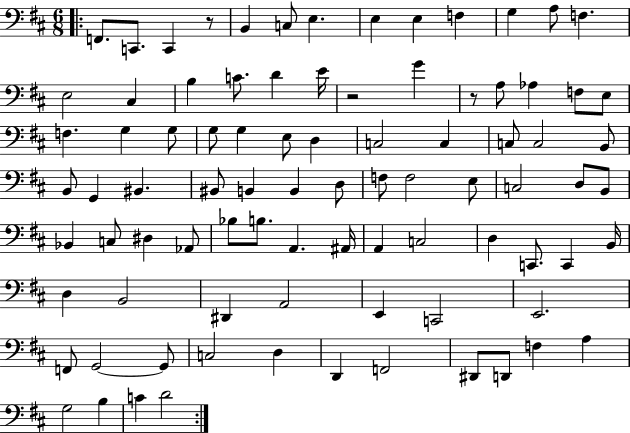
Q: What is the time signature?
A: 6/8